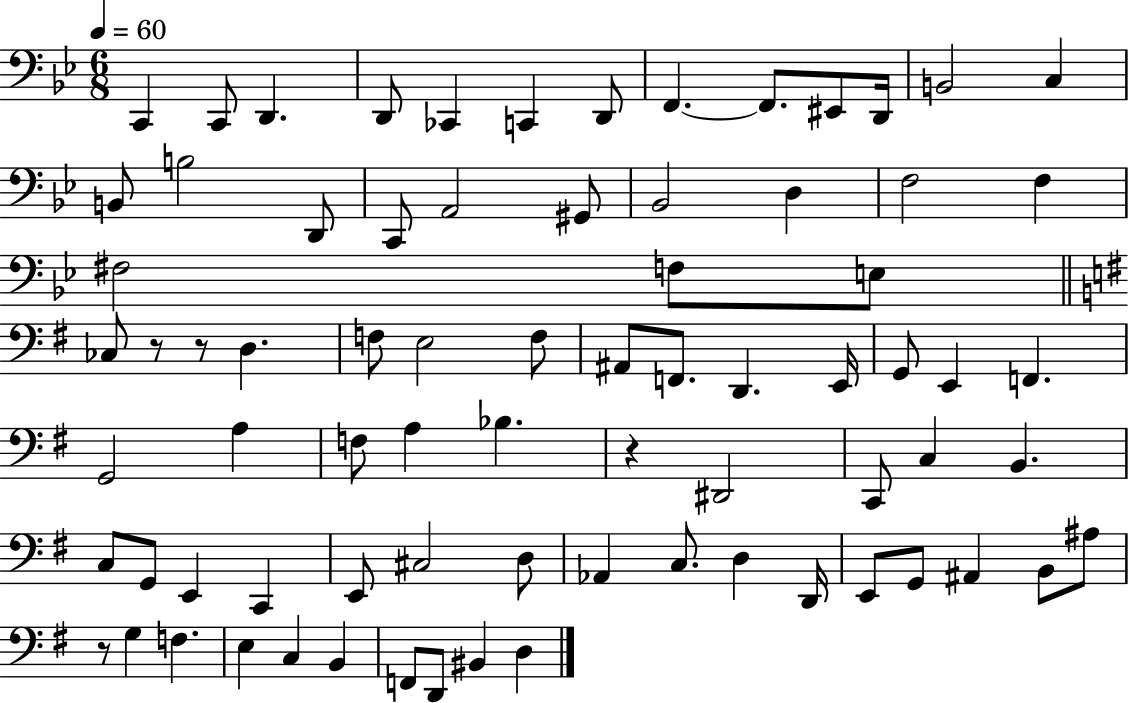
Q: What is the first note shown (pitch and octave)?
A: C2